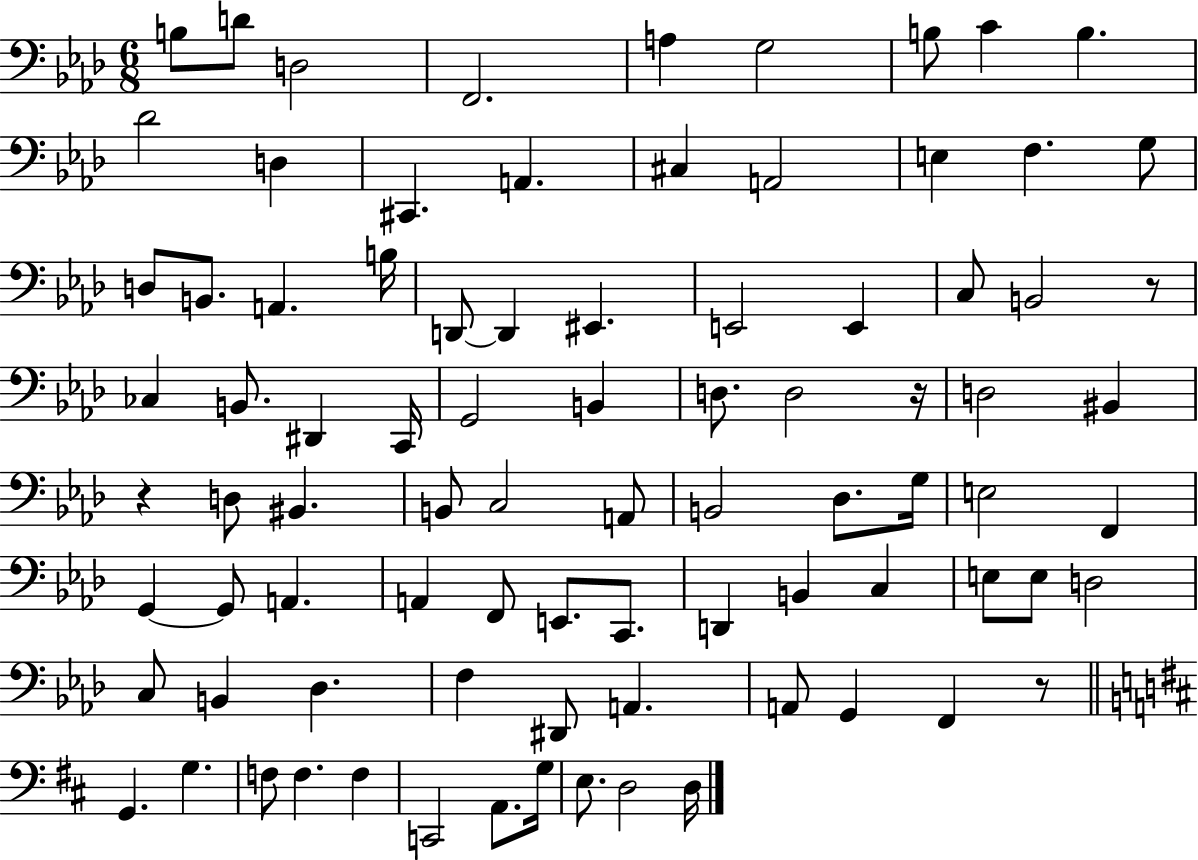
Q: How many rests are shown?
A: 4